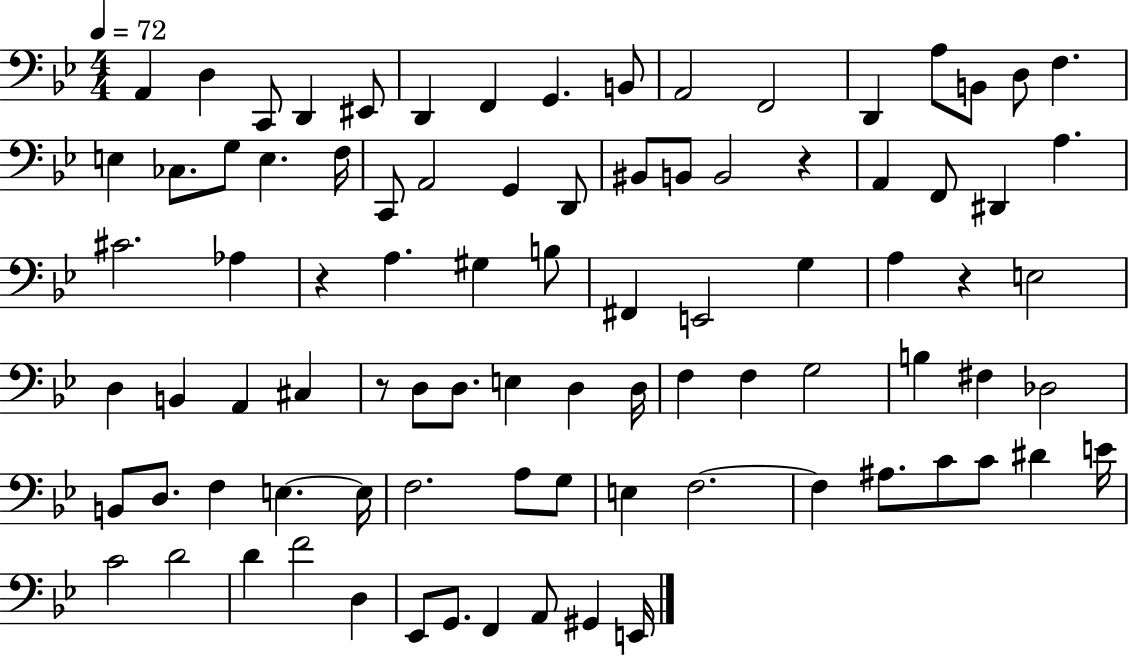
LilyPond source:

{
  \clef bass
  \numericTimeSignature
  \time 4/4
  \key bes \major
  \tempo 4 = 72
  a,4 d4 c,8 d,4 eis,8 | d,4 f,4 g,4. b,8 | a,2 f,2 | d,4 a8 b,8 d8 f4. | \break e4 ces8. g8 e4. f16 | c,8 a,2 g,4 d,8 | bis,8 b,8 b,2 r4 | a,4 f,8 dis,4 a4. | \break cis'2. aes4 | r4 a4. gis4 b8 | fis,4 e,2 g4 | a4 r4 e2 | \break d4 b,4 a,4 cis4 | r8 d8 d8. e4 d4 d16 | f4 f4 g2 | b4 fis4 des2 | \break b,8 d8. f4 e4.~ e16 | f2. a8 g8 | e4 f2.~ | f4 ais8. c'8 c'8 dis'4 e'16 | \break c'2 d'2 | d'4 f'2 d4 | ees,8 g,8. f,4 a,8 gis,4 e,16 | \bar "|."
}